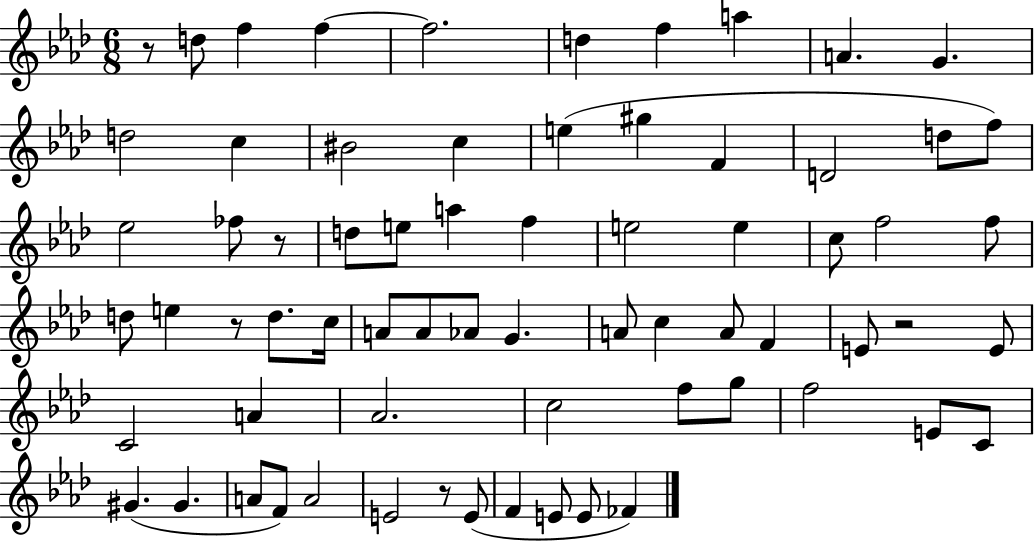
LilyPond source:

{
  \clef treble
  \numericTimeSignature
  \time 6/8
  \key aes \major
  r8 d''8 f''4 f''4~ | f''2. | d''4 f''4 a''4 | a'4. g'4. | \break d''2 c''4 | bis'2 c''4 | e''4( gis''4 f'4 | d'2 d''8 f''8) | \break ees''2 fes''8 r8 | d''8 e''8 a''4 f''4 | e''2 e''4 | c''8 f''2 f''8 | \break d''8 e''4 r8 d''8. c''16 | a'8 a'8 aes'8 g'4. | a'8 c''4 a'8 f'4 | e'8 r2 e'8 | \break c'2 a'4 | aes'2. | c''2 f''8 g''8 | f''2 e'8 c'8 | \break gis'4.( gis'4. | a'8 f'8) a'2 | e'2 r8 e'8( | f'4 e'8 e'8 fes'4) | \break \bar "|."
}